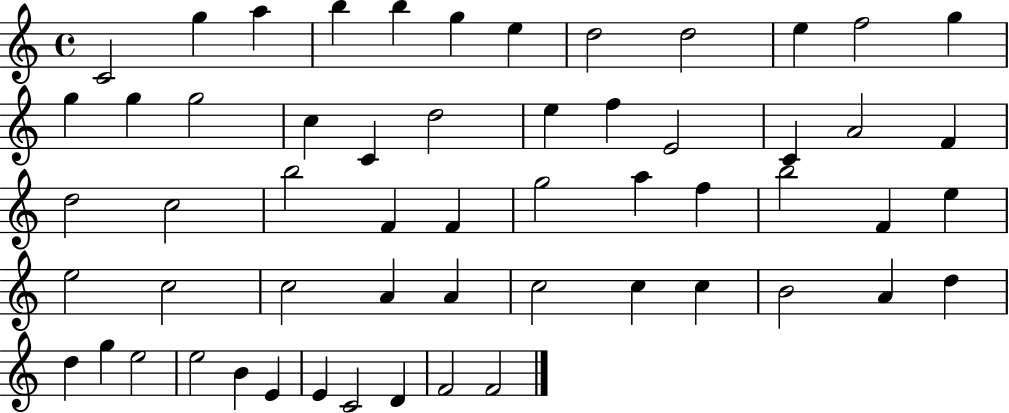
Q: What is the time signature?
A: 4/4